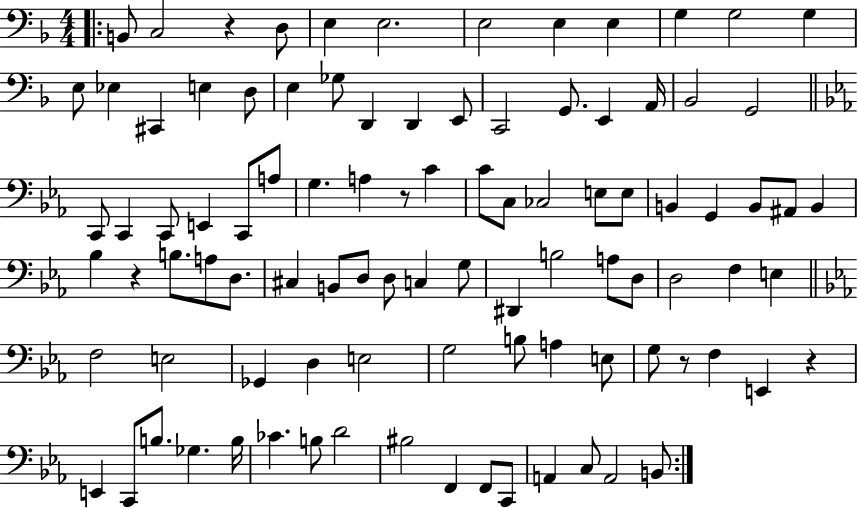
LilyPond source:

{
  \clef bass
  \numericTimeSignature
  \time 4/4
  \key f \major
  \repeat volta 2 { \bar ".|:" b,8 c2 r4 d8 | e4 e2. | e2 e4 e4 | g4 g2 g4 | \break e8 ees4 cis,4 e4 d8 | e4 ges8 d,4 d,4 e,8 | c,2 g,8. e,4 a,16 | bes,2 g,2 | \break \bar "||" \break \key c \minor c,8 c,4 c,8 e,4 c,8 a8 | g4. a4 r8 c'4 | c'8 c8 ces2 e8 e8 | b,4 g,4 b,8 ais,8 b,4 | \break bes4 r4 b8. a8 d8. | cis4 b,8 d8 d8 c4 g8 | dis,4 b2 a8 d8 | d2 f4 e4 | \break \bar "||" \break \key ees \major f2 e2 | ges,4 d4 e2 | g2 b8 a4 e8 | g8 r8 f4 e,4 r4 | \break e,4 c,8 b8. ges4. b16 | ces'4. b8 d'2 | bis2 f,4 f,8 c,8 | a,4 c8 a,2 b,8 | \break }
}